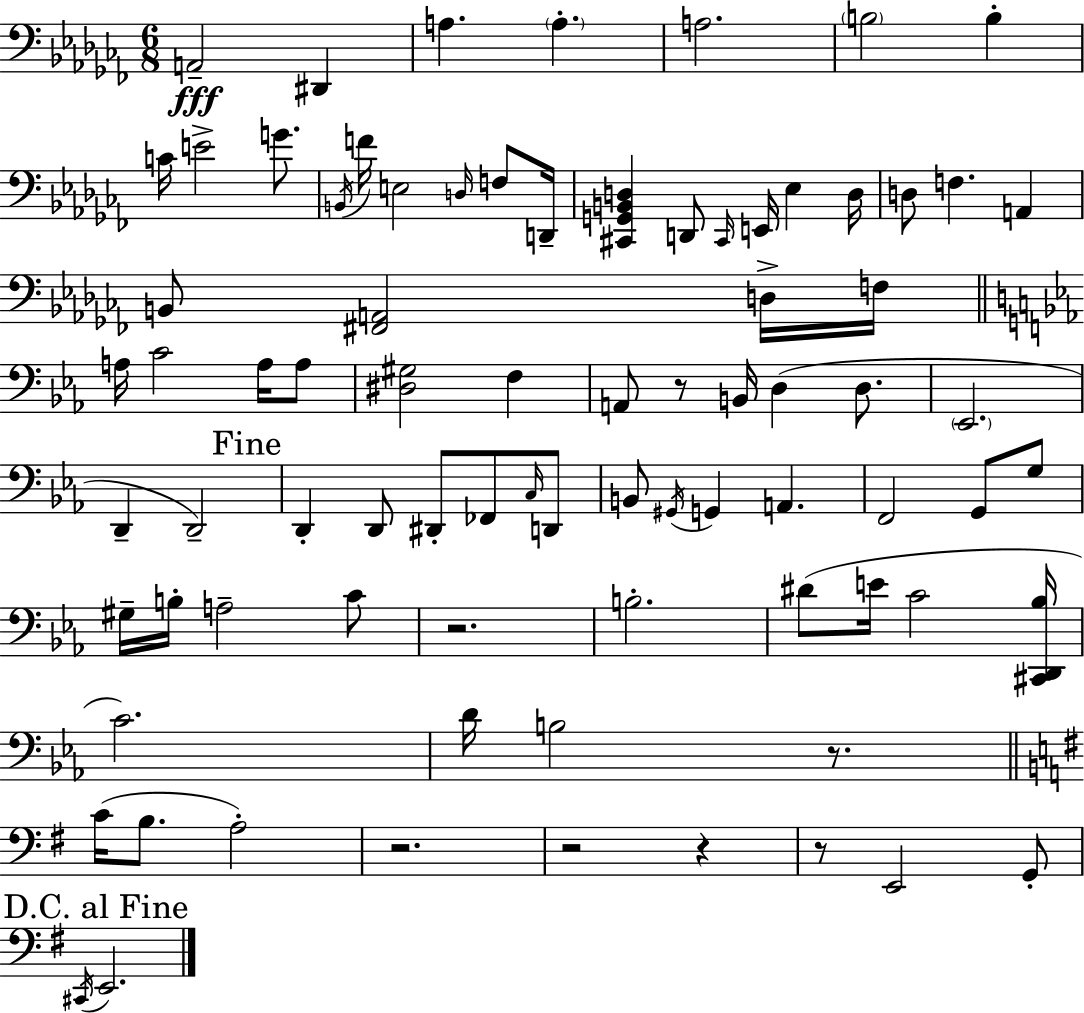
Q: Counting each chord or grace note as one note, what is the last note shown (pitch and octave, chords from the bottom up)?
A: E2